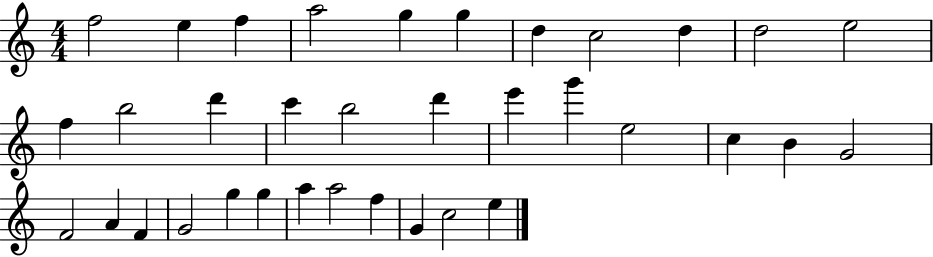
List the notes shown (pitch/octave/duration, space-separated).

F5/h E5/q F5/q A5/h G5/q G5/q D5/q C5/h D5/q D5/h E5/h F5/q B5/h D6/q C6/q B5/h D6/q E6/q G6/q E5/h C5/q B4/q G4/h F4/h A4/q F4/q G4/h G5/q G5/q A5/q A5/h F5/q G4/q C5/h E5/q